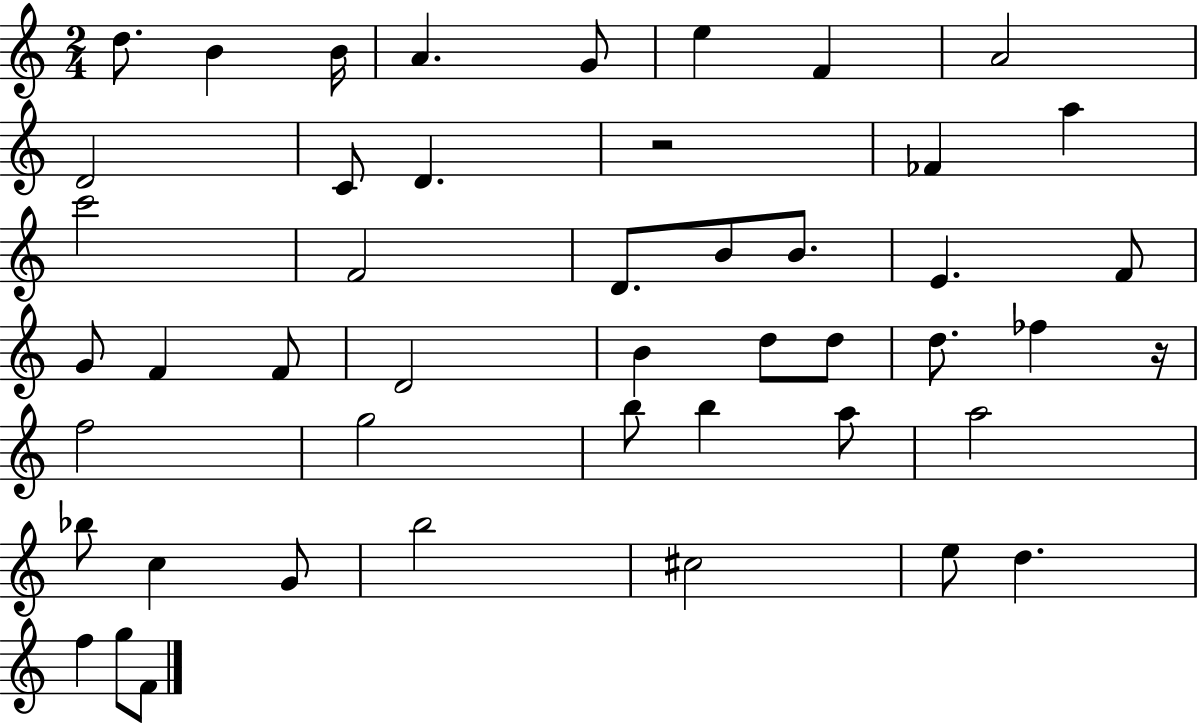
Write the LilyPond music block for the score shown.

{
  \clef treble
  \numericTimeSignature
  \time 2/4
  \key c \major
  d''8. b'4 b'16 | a'4. g'8 | e''4 f'4 | a'2 | \break d'2 | c'8 d'4. | r2 | fes'4 a''4 | \break c'''2 | f'2 | d'8. b'8 b'8. | e'4. f'8 | \break g'8 f'4 f'8 | d'2 | b'4 d''8 d''8 | d''8. fes''4 r16 | \break f''2 | g''2 | b''8 b''4 a''8 | a''2 | \break bes''8 c''4 g'8 | b''2 | cis''2 | e''8 d''4. | \break f''4 g''8 f'8 | \bar "|."
}